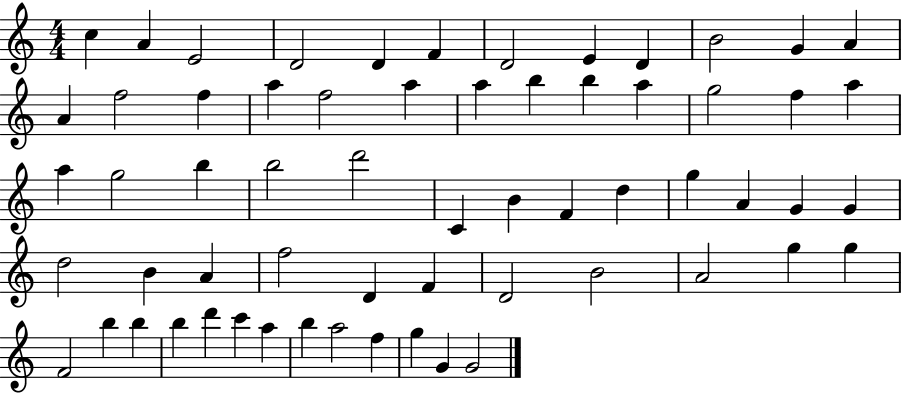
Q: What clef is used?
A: treble